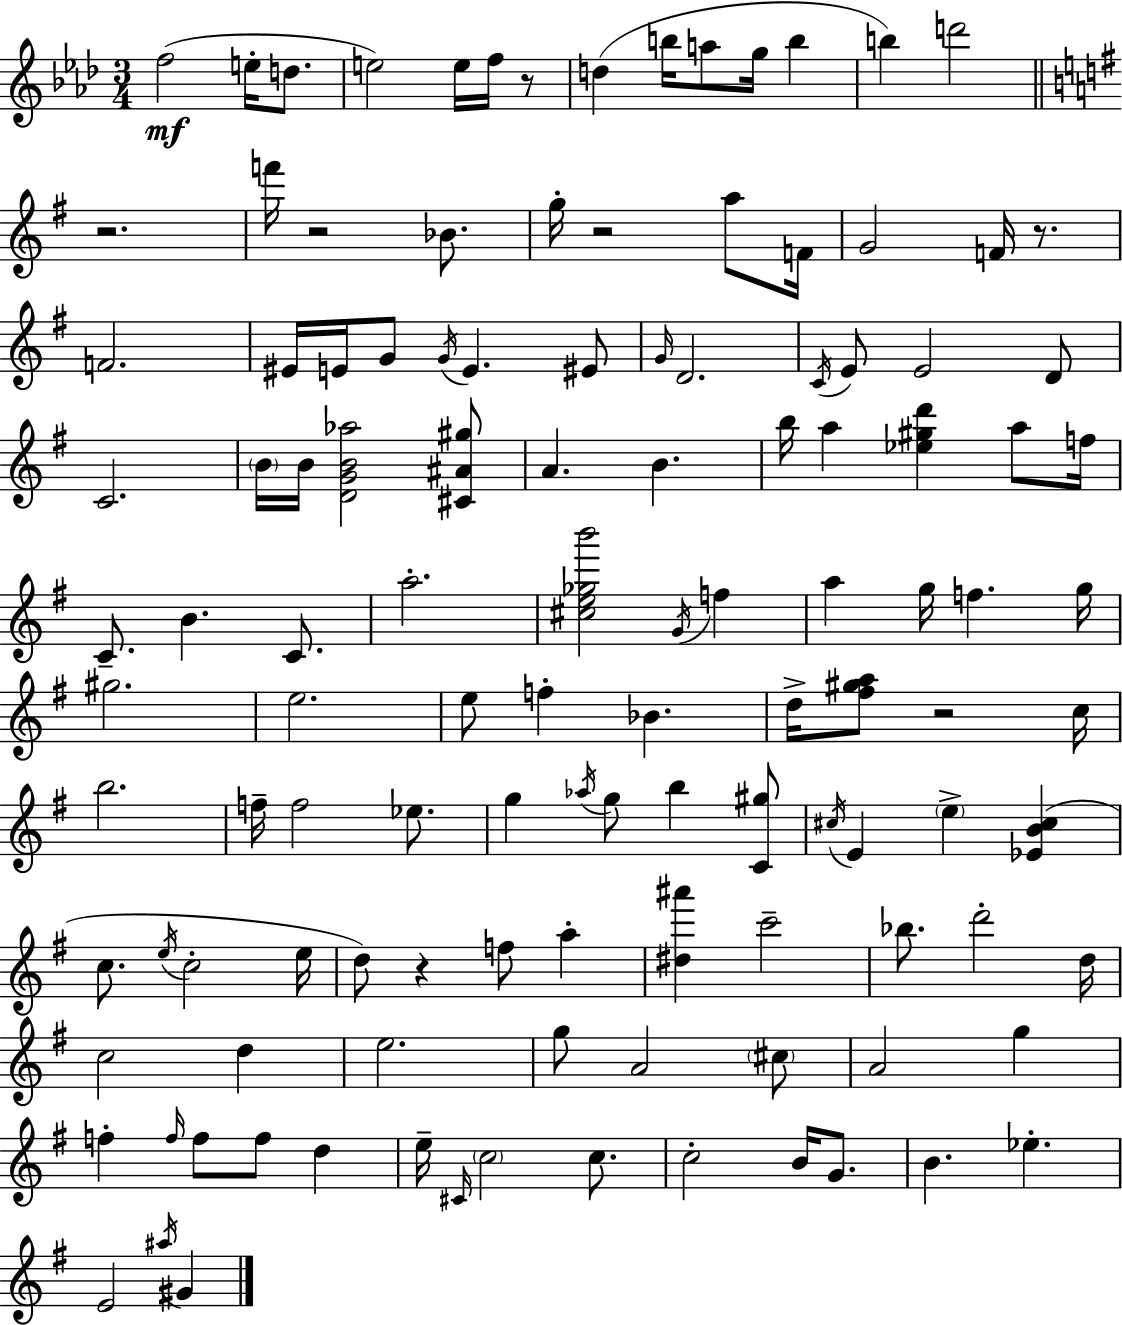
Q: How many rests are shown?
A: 7